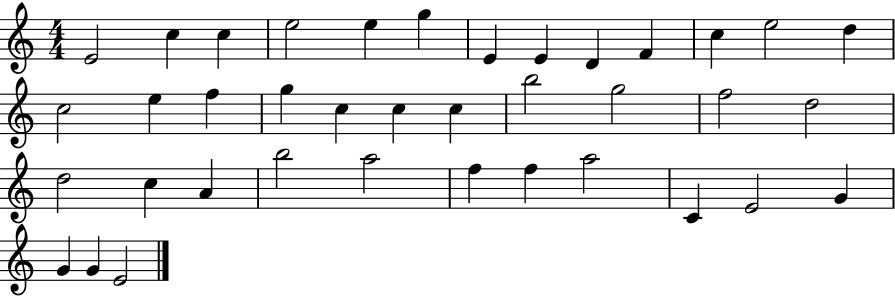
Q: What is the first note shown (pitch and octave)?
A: E4